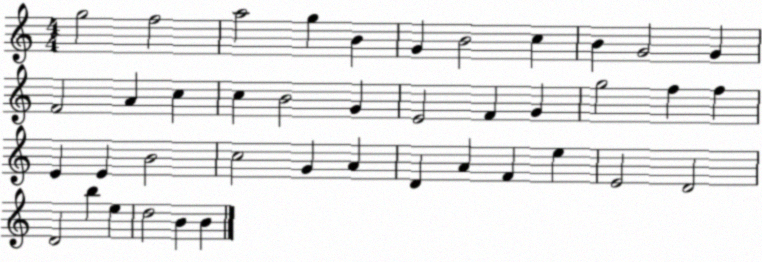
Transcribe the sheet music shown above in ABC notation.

X:1
T:
M:4/4
L:1/8
K:C
g4 f4 | a4 g2 B2 | G2 B4 c2 | B2 G4 G2 |
F4 A2 c2 | c2 B4 G2 | E4 F2 G2 | g4 f2 f2 |
E2 E2 B4 | c4 G2 A2 | D2 A2 F2 e2 | E4 D4 |
D4 b2 e2 | d4 B2 B2 |]